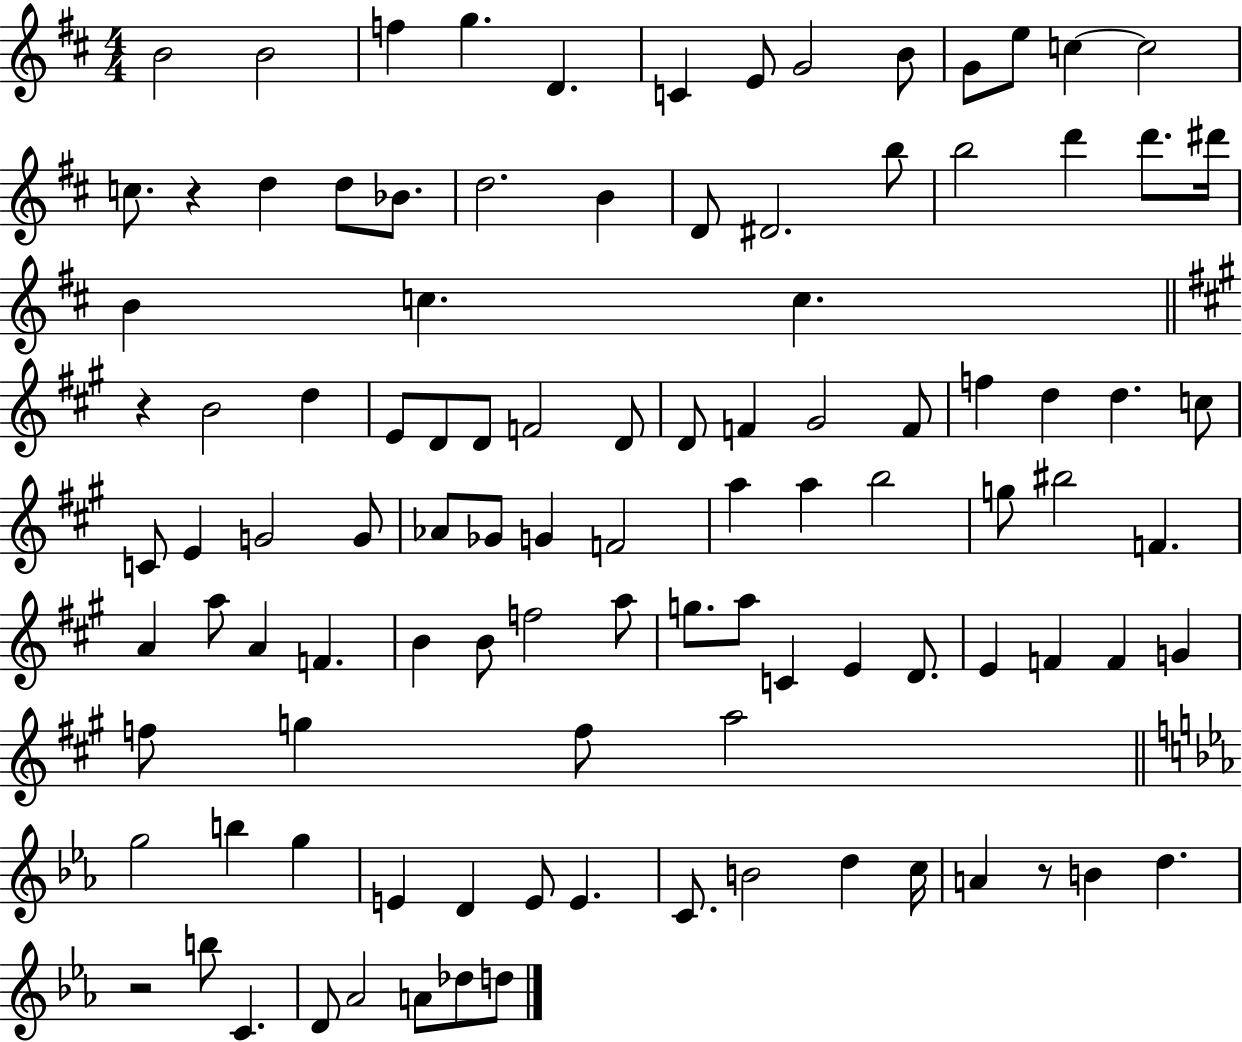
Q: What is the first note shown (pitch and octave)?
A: B4